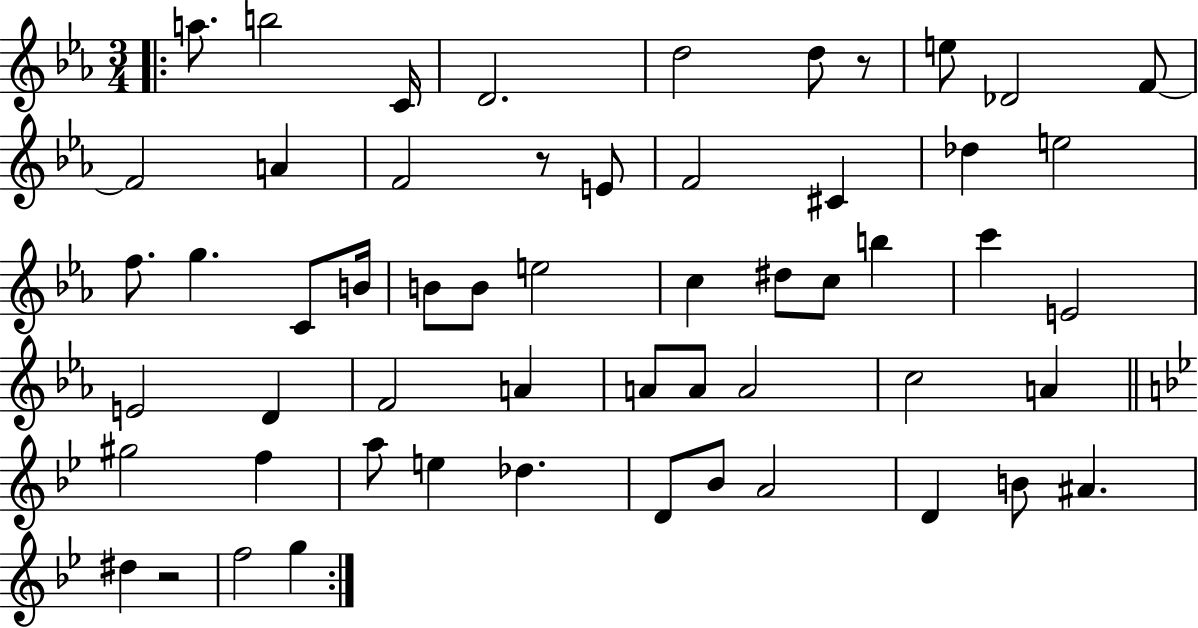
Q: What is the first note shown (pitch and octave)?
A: A5